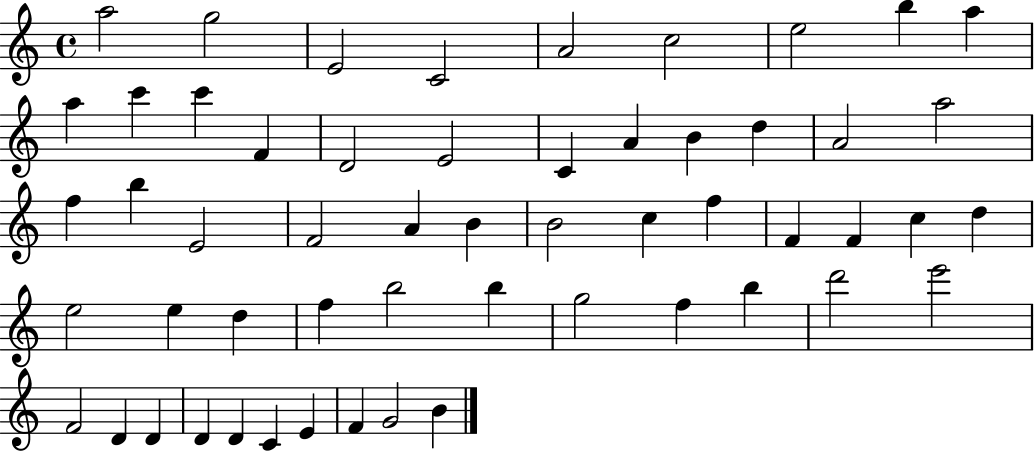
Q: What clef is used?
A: treble